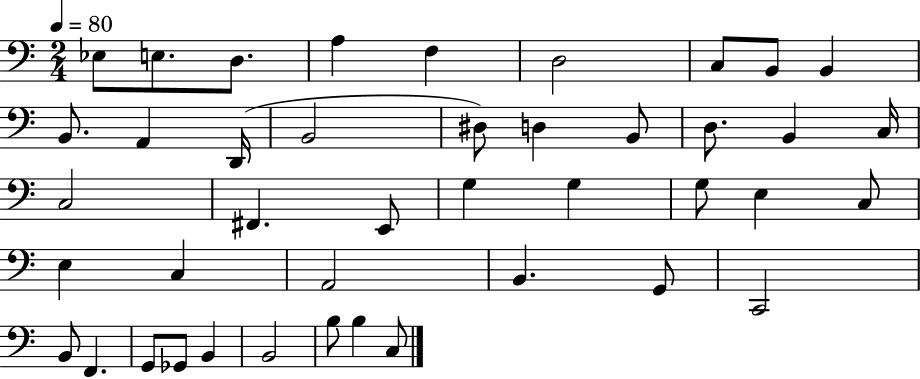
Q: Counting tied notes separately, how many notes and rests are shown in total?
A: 42